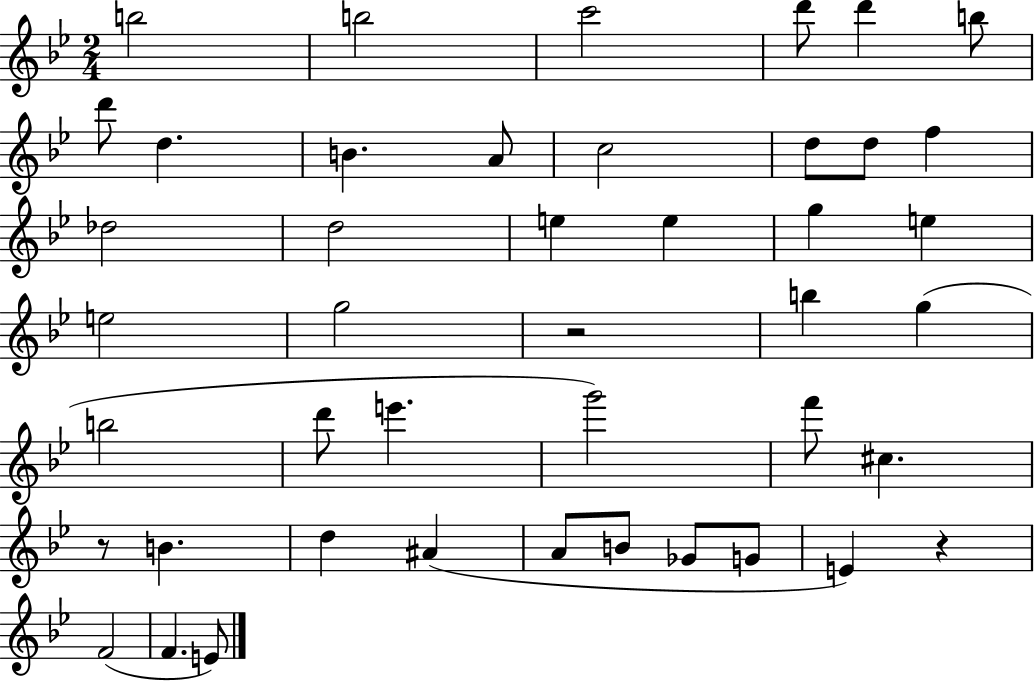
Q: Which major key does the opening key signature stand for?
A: Bb major